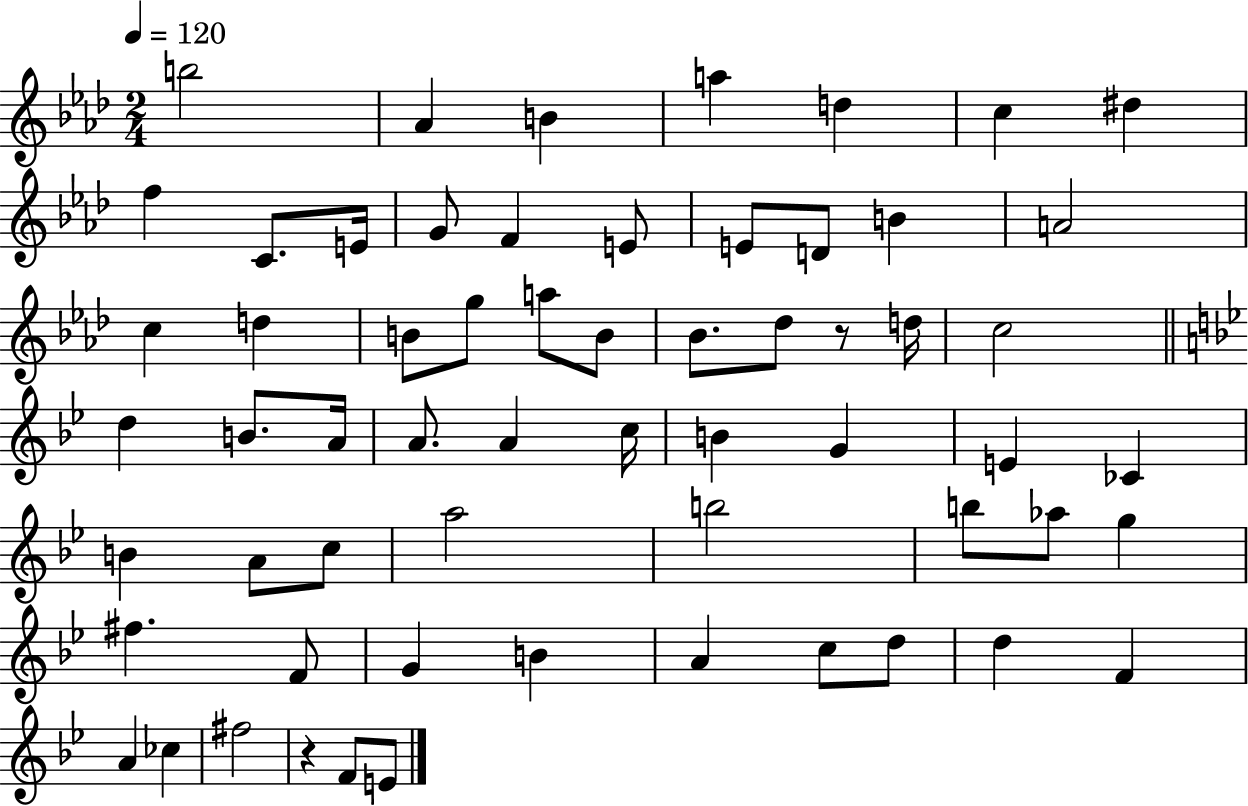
{
  \clef treble
  \numericTimeSignature
  \time 2/4
  \key aes \major
  \tempo 4 = 120
  b''2 | aes'4 b'4 | a''4 d''4 | c''4 dis''4 | \break f''4 c'8. e'16 | g'8 f'4 e'8 | e'8 d'8 b'4 | a'2 | \break c''4 d''4 | b'8 g''8 a''8 b'8 | bes'8. des''8 r8 d''16 | c''2 | \break \bar "||" \break \key bes \major d''4 b'8. a'16 | a'8. a'4 c''16 | b'4 g'4 | e'4 ces'4 | \break b'4 a'8 c''8 | a''2 | b''2 | b''8 aes''8 g''4 | \break fis''4. f'8 | g'4 b'4 | a'4 c''8 d''8 | d''4 f'4 | \break a'4 ces''4 | fis''2 | r4 f'8 e'8 | \bar "|."
}